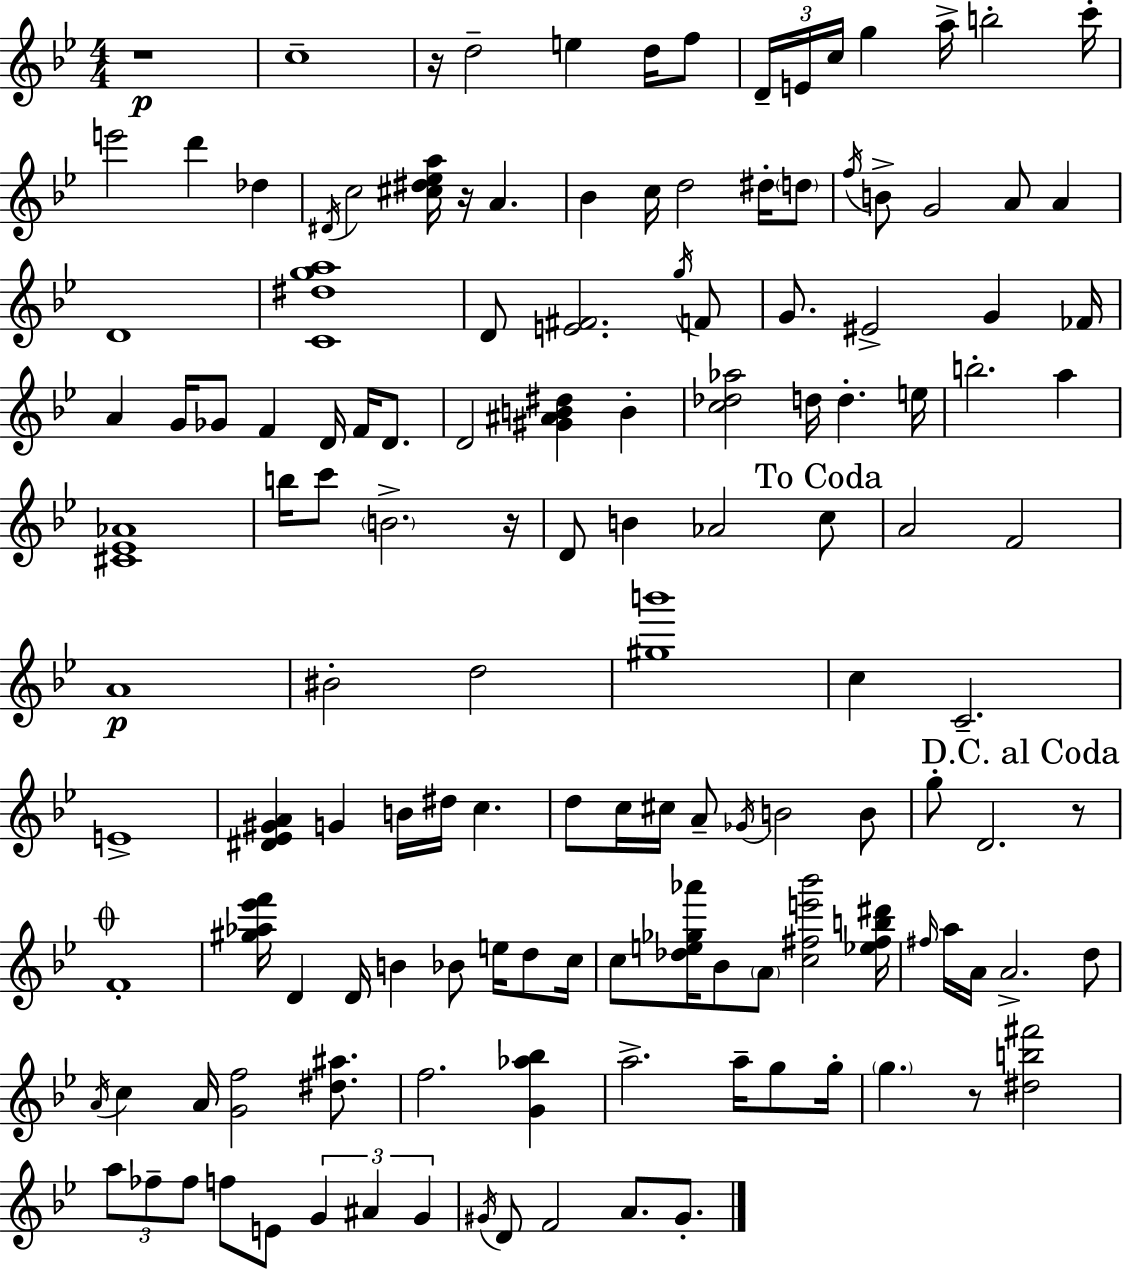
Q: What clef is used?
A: treble